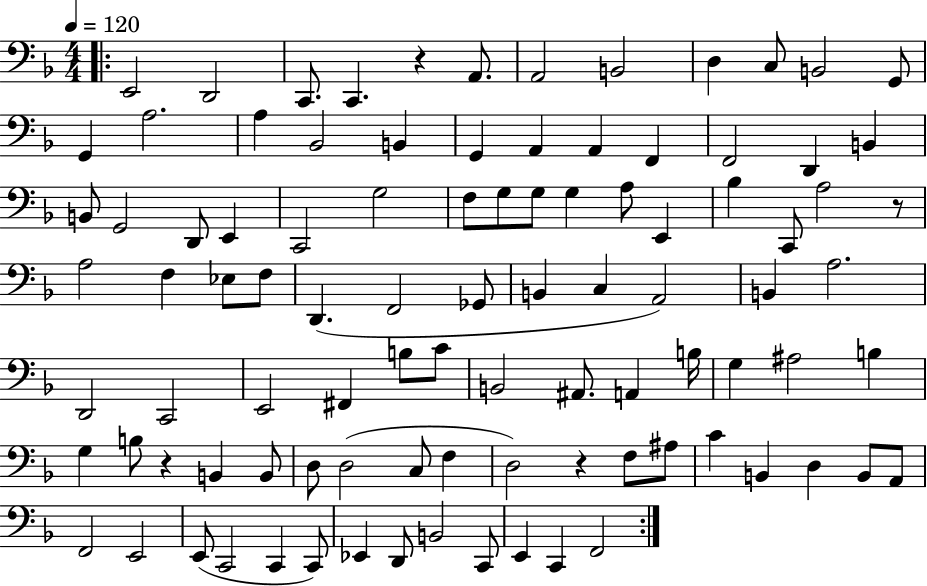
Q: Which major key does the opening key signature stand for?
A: F major